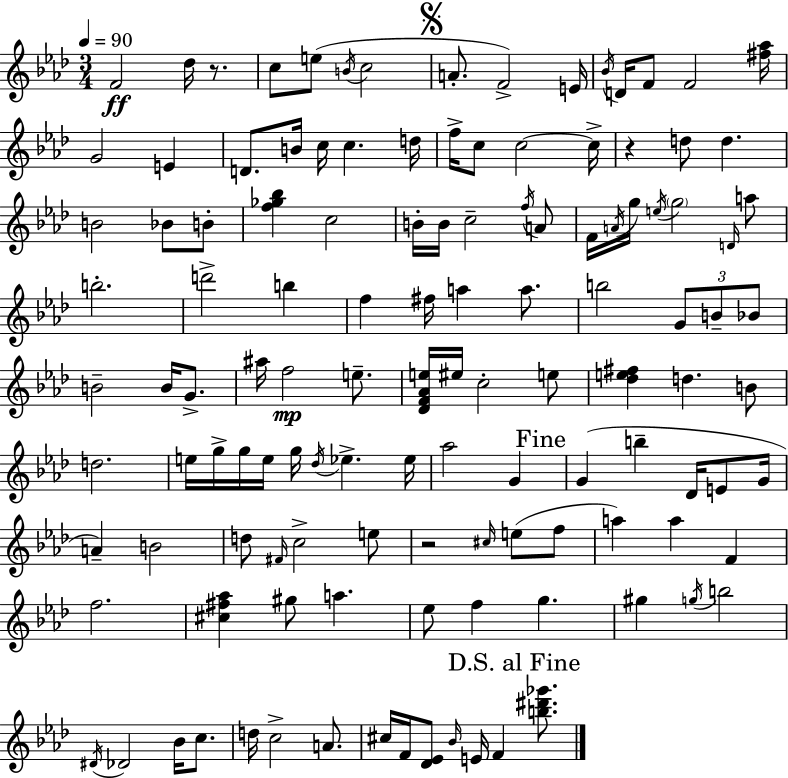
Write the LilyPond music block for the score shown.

{
  \clef treble
  \numericTimeSignature
  \time 3/4
  \key f \minor
  \tempo 4 = 90
  f'2\ff des''16 r8. | c''8 e''8( \acciaccatura { b'16 } c''2 | \mark \markup { \musicglyph "scripts.segno" } a'8.-. f'2->) e'16 | \acciaccatura { bes'16 } d'16 f'8 f'2 <fis'' aes''>16 | \break g'2 e'4 | d'8. b'16 c''16 c''4. d''16 | f''16-> c''8 c''2~ c''16-> | r4 d''8 d''4. | \break b'2 bes'8 b'8-. | <f'' ges'' bes''>4 c''2 | b'16-. b'16 c''2-- \acciaccatura { f''16 } a'8 | f'16 \acciaccatura { a'16 } g''16 \acciaccatura { e''16 } \parenthesize g''2 \grace { d'16 } a''8 | \break b''2.-. | d'''2-> b''4 | f''4 fis''16 a''4 a''8. | b''2 \tuplet 3/2 { g'8 b'8-- bes'8 } | \break b'2-- b'16 g'8.-> | ais''16 f''2\mp e''8.-- | <des' f' aes' e''>16 eis''16 c''2-. e''8 | <des'' e'' fis''>4 d''4. b'8 | \break d''2. | e''16 g''16-> g''16 e''16 g''16 \acciaccatura { des''16 } ees''4.-> ees''16 | aes''2 g'4 | \once \override Score.RehearsalMark.break-visibility = #begin-of-line-invisible \once \override Score.RehearsalMark.self-alignment-X = #RIGHT \mark "Fine" g'4( b''4-- des'16 e'8 g'16 | \break a'4--) b'2 | d''8 \grace { fis'16 } c''2-> e''8 | r2 \grace { cis''16 } e''8( f''8 | a''4) a''4 f'4 | \break f''2. | <cis'' fis'' aes''>4 gis''8 a''4. | ees''8 f''4 g''4. | gis''4 \acciaccatura { g''16 } b''2 | \break \acciaccatura { dis'16 } des'2 bes'16 c''8. | d''16 c''2-> a'8. | cis''16 f'16 <des' ees'>8 \grace { bes'16 } e'16 f'4 <b'' dis''' ges'''>8. | \once \override Score.RehearsalMark.break-visibility = #begin-of-line-invisible \once \override Score.RehearsalMark.self-alignment-X = #RIGHT \mark "D.S. al Fine" \bar "|."
}